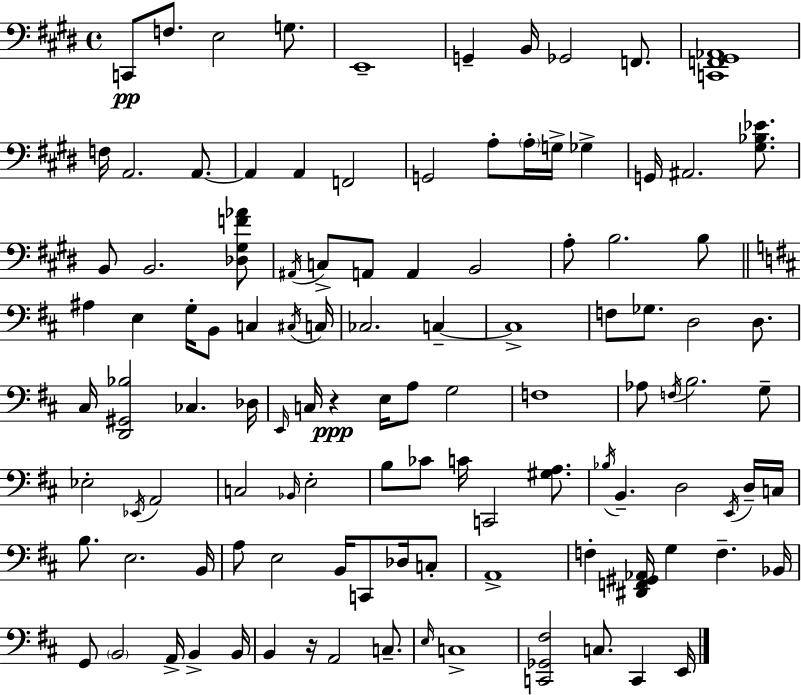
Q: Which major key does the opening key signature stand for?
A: E major